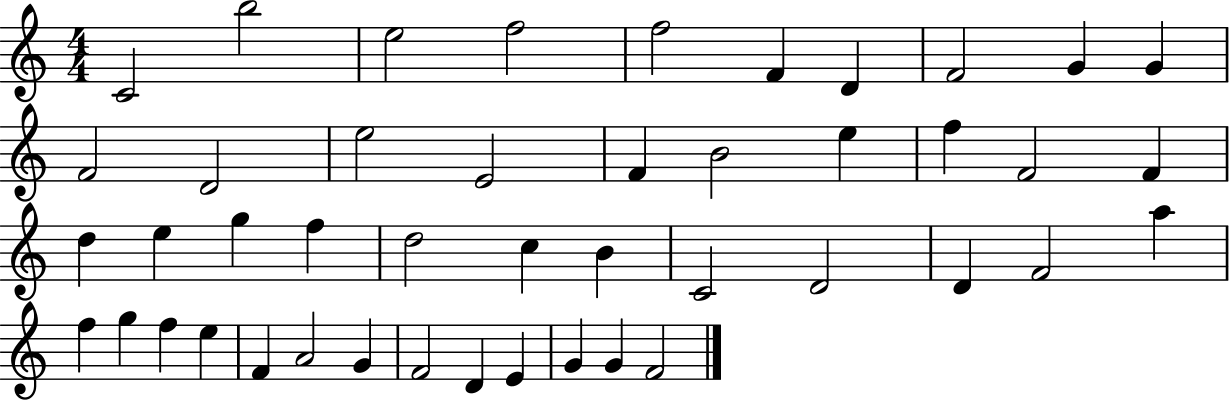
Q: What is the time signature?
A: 4/4